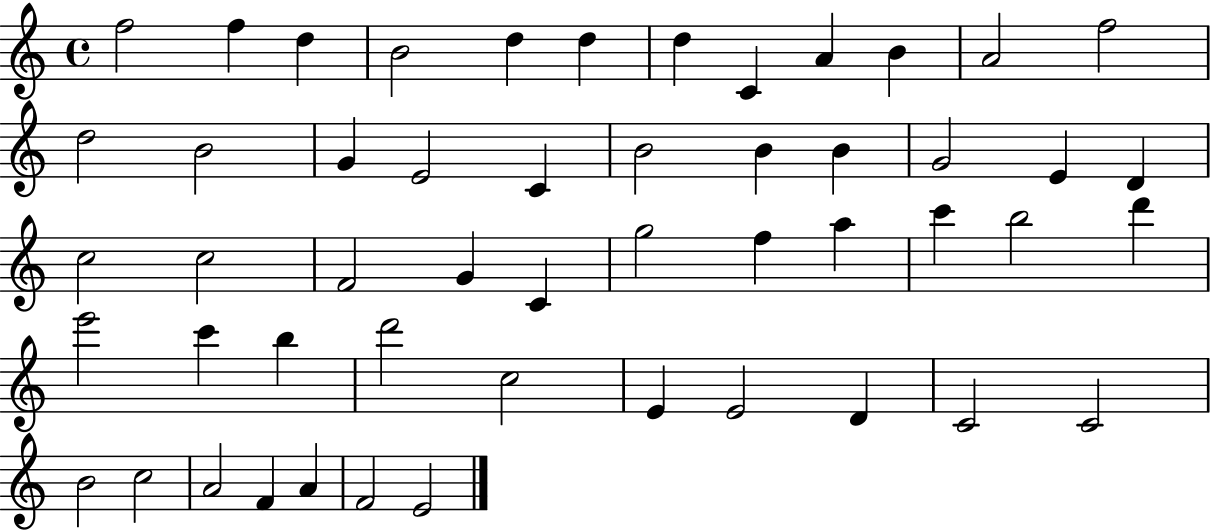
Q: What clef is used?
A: treble